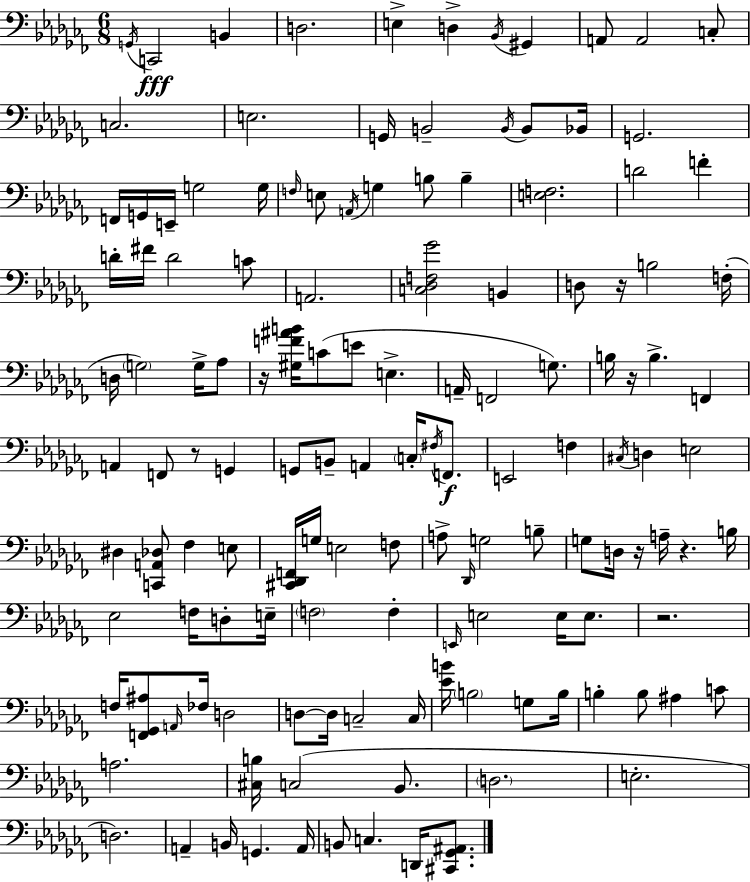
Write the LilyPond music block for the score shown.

{
  \clef bass
  \numericTimeSignature
  \time 6/8
  \key aes \minor
  \acciaccatura { g,16 }\fff c,2 b,4 | d2. | e4-> d4-> \acciaccatura { bes,16 } gis,4 | a,8 a,2 c8-. | \break c2. | e2. | g,16 b,2-- \acciaccatura { b,16 } b,8 bes,16 | g,2. | \break f,16 g,16 e,16-- g2 g16 | \grace { f16 } e8 \acciaccatura { a,16 } g4 b8 b4-- | <e f>2. | d'2 f'4-. | \break d'16-. fis'16 d'2 c'8 | a,2. | <c des f ges'>2 b,4 | d8 r16 b2 f16-.( | \break d16 \parenthesize g2) g16-> aes8 | r16 <gis f' ais' b'>16 c'8( e'8 e4.-> | a,16-- f,2 g8.) | b16 r16 b4.-> f,4 | \break a,4 f,8 r8 g,4 | g,8 b,8-- a,4 \parenthesize c16-. \acciaccatura { fis16 }\f f,8. | e,2 f4 | \acciaccatura { cis16 } d4 e2 | \break dis4 <c, a, des>8 fes4 e8 | <cis, des, f,>16 g16 e2 f8 | a8-> \grace { des,16 } g2 b8-- | g8 d16 r16 a16-- r4. b16 | \break ees2 f16 d8-. e16-- | \parenthesize f2 f4-. | \grace { e,16 } e2 e16 e8. | r2. | \break f16 <f, ges, ais>8 \grace { a,16 } fes16 d2 | d8~ d16 c2-- c16 | <ees' b'>16 \parenthesize b2 g8 b16 | b4-. b8 ais4 c'8 | \break a2. | <cis b>16 c2( bes,8. | \parenthesize d2. | e2.-. | \break d2.) | a,4-- b,16 g,4. a,16 | b,8 c4. d,16 <cis, ges, ais,>8. | \bar "|."
}